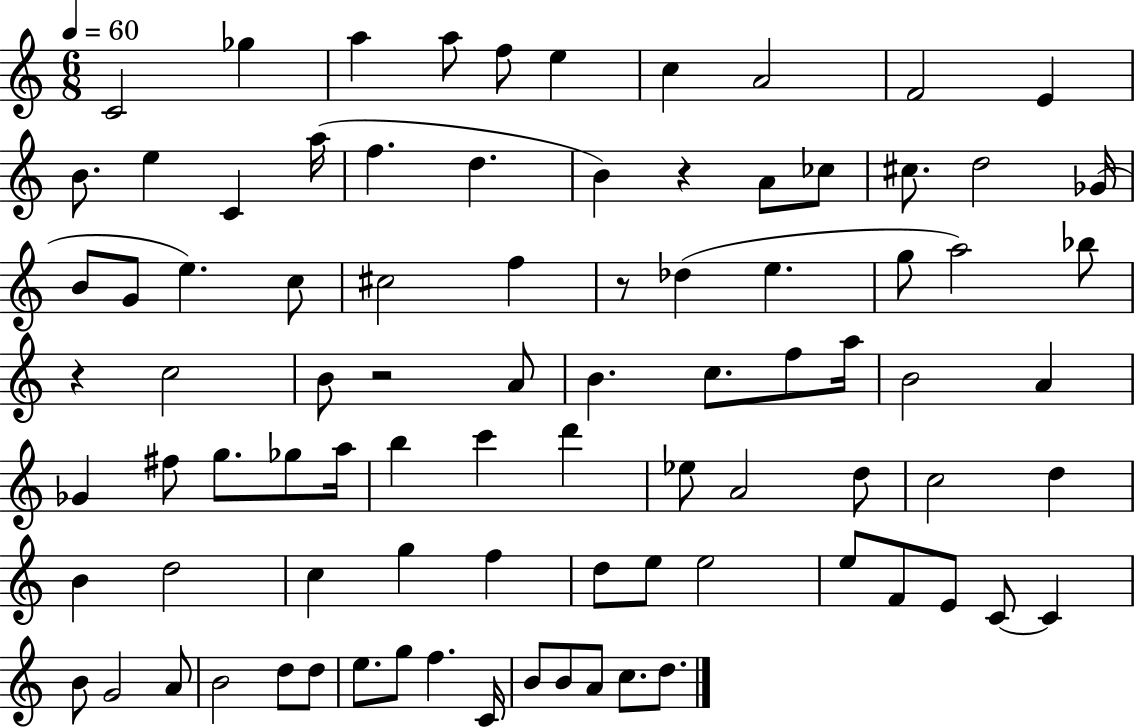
C4/h Gb5/q A5/q A5/e F5/e E5/q C5/q A4/h F4/h E4/q B4/e. E5/q C4/q A5/s F5/q. D5/q. B4/q R/q A4/e Cb5/e C#5/e. D5/h Gb4/s B4/e G4/e E5/q. C5/e C#5/h F5/q R/e Db5/q E5/q. G5/e A5/h Bb5/e R/q C5/h B4/e R/h A4/e B4/q. C5/e. F5/e A5/s B4/h A4/q Gb4/q F#5/e G5/e. Gb5/e A5/s B5/q C6/q D6/q Eb5/e A4/h D5/e C5/h D5/q B4/q D5/h C5/q G5/q F5/q D5/e E5/e E5/h E5/e F4/e E4/e C4/e C4/q B4/e G4/h A4/e B4/h D5/e D5/e E5/e. G5/e F5/q. C4/s B4/e B4/e A4/e C5/e. D5/e.